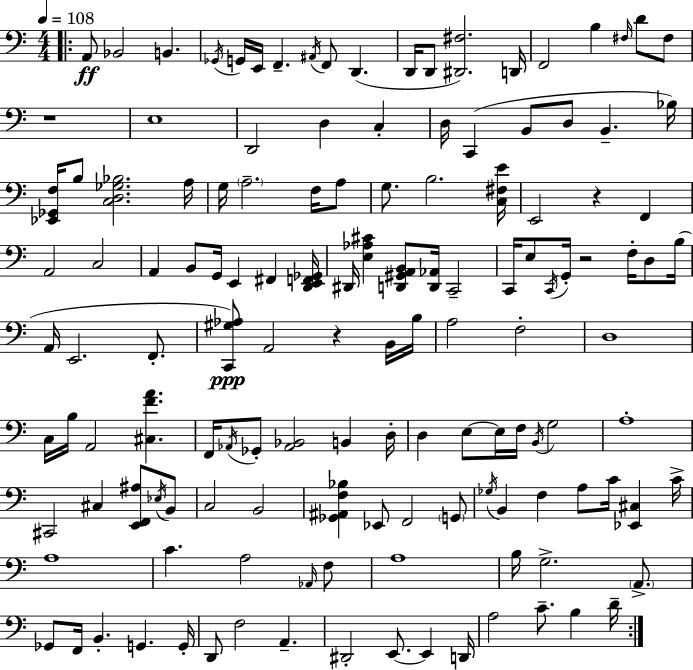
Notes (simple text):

A2/e Bb2/h B2/q. {Gb2/s} G2/s E2/s F2/q. {A#2/s} F2/e D2/q. D2/s D2/e [D#2,F#3]/h. D2/s F2/h B3/q {F#3/s} D4/e F#3/e R/w E3/w D2/h D3/q C3/q D3/s C2/q B2/e D3/e B2/q. Bb3/s [Eb2,Gb2,F3]/s B3/e [C3,D3,Gb3,Bb3]/h. A3/s G3/s A3/h. F3/s A3/e G3/e. B3/h. [C3,F#3,E4]/s E2/h R/q F2/q A2/h C3/h A2/q B2/e G2/s E2/q F#2/q [D2,E2,F2,Gb2]/s D#2/s [E3,Ab3,C#4]/q [D2,G#2,A2,B2]/e [D2,Ab2]/s C2/h C2/s E3/e {C2/s} G2/s R/h F3/s D3/e B3/s A2/s E2/h. F2/e. [C2,G#3,Ab3]/e A2/h R/q B2/s B3/s A3/h F3/h D3/w C3/s B3/s A2/h [C#3,F4,A4]/q. F2/s {Ab2/s} Gb2/e [Ab2,Bb2]/h B2/q D3/s D3/q E3/e E3/s F3/s {B2/s} G3/h A3/w C#2/h C#3/q [E2,F2,A#3]/e {Eb3/s} B2/e C3/h B2/h [Gb2,A#2,F3,Bb3]/q Eb2/e F2/h G2/e {Gb3/s} B2/q F3/q A3/e C4/s [Eb2,C#3]/q C4/s A3/w C4/q. A3/h {Ab2/s} F3/e A3/w B3/s G3/h. A2/e. Gb2/e F2/s B2/q. G2/q. G2/s D2/e F3/h A2/q. D#2/h E2/e. E2/q D2/s A3/h C4/e. B3/q D4/s